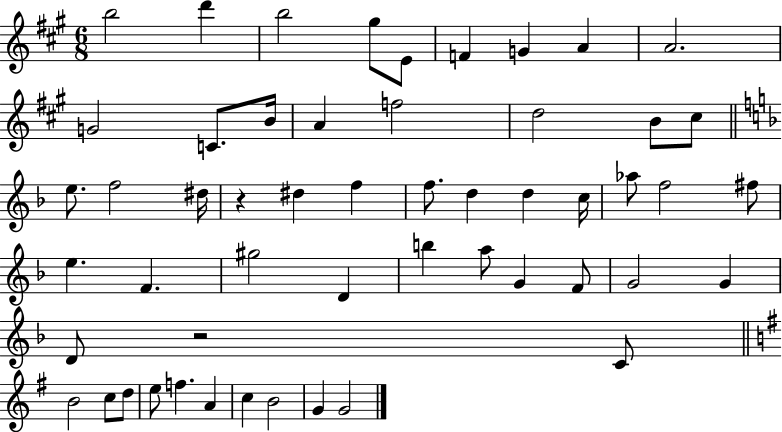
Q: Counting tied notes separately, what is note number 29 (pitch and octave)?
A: F#5